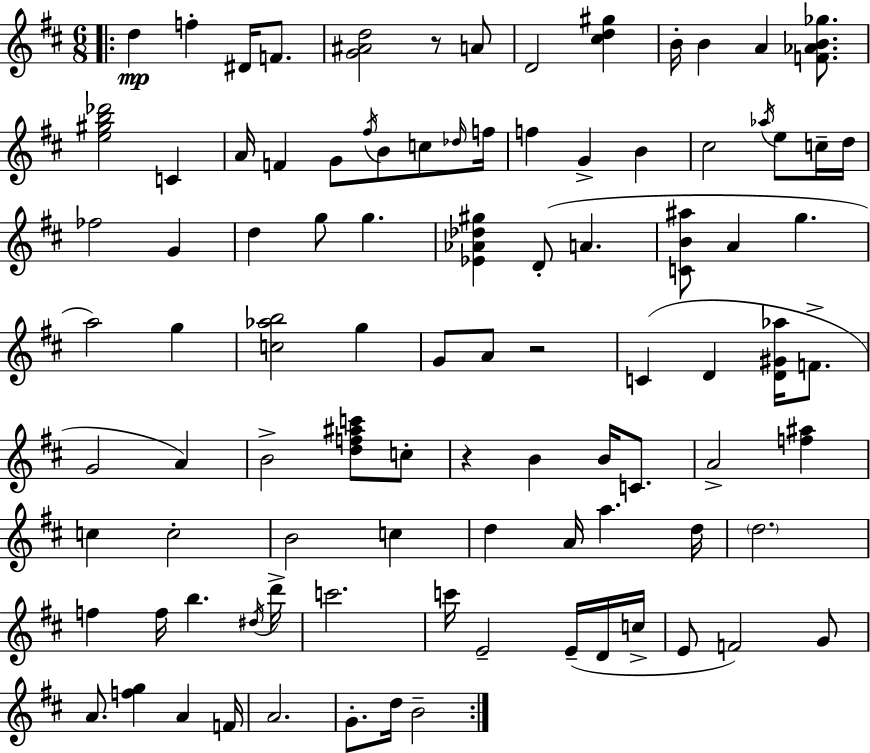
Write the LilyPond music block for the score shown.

{
  \clef treble
  \numericTimeSignature
  \time 6/8
  \key d \major
  \repeat volta 2 { \bar ".|:" d''4\mp f''4-. dis'16 f'8. | <g' ais' d''>2 r8 a'8 | d'2 <cis'' d'' gis''>4 | b'16-. b'4 a'4 <f' aes' b' ges''>8. | \break <e'' gis'' b'' des'''>2 c'4 | a'16 f'4 g'8 \acciaccatura { fis''16 } b'8 c''8 \grace { des''16 } f''16 | f''4 g'4-> b'4 | cis''2 \acciaccatura { aes''16 } e''8 c''16-- d''16 | \break fes''2 g'4 | d''4 g''8 g''4. | <ees' aes' des'' gis''>4 d'8-.( a'4. | <c' b' ais''>8 a'4 g''4. | \break a''2) g''4 | <c'' aes'' b''>2 g''4 | g'8 a'8 r2 | c'4( d'4 <d' gis' aes''>16 f'8.-> | \break g'2 a'4) | b'2-> <d'' f'' ais'' c'''>8 c''8-. | r4 b'4 b'16 c'8. | a'2-> <f'' ais''>4 | \break c''4 c''2-. | b'2 c''4 | d''4 a'16 a''4. d''16 | \parenthesize d''2. | \break f''4 f''16 b''4. \acciaccatura { dis''16 } d'''16-> | c'''2. | c'''16 e'2-- e'16--( d'16 c''16-> | e'8 f'2) g'8 | \break a'8. <f'' g''>4 a'4 f'16 | a'2. | g'8.-. d''16 b'2-- | }
}